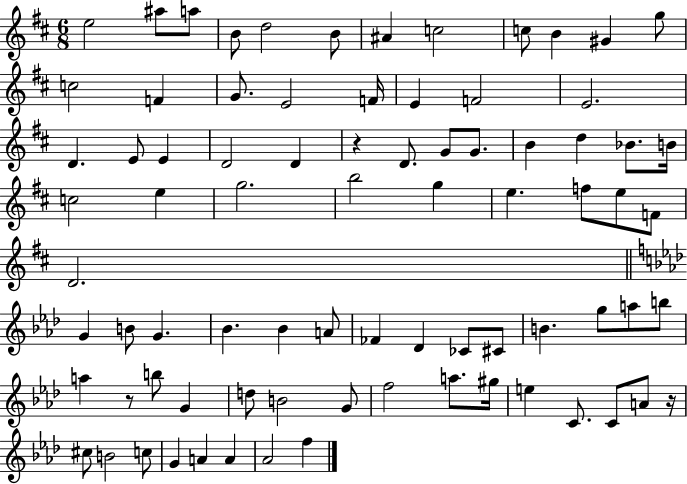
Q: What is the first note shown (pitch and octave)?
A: E5